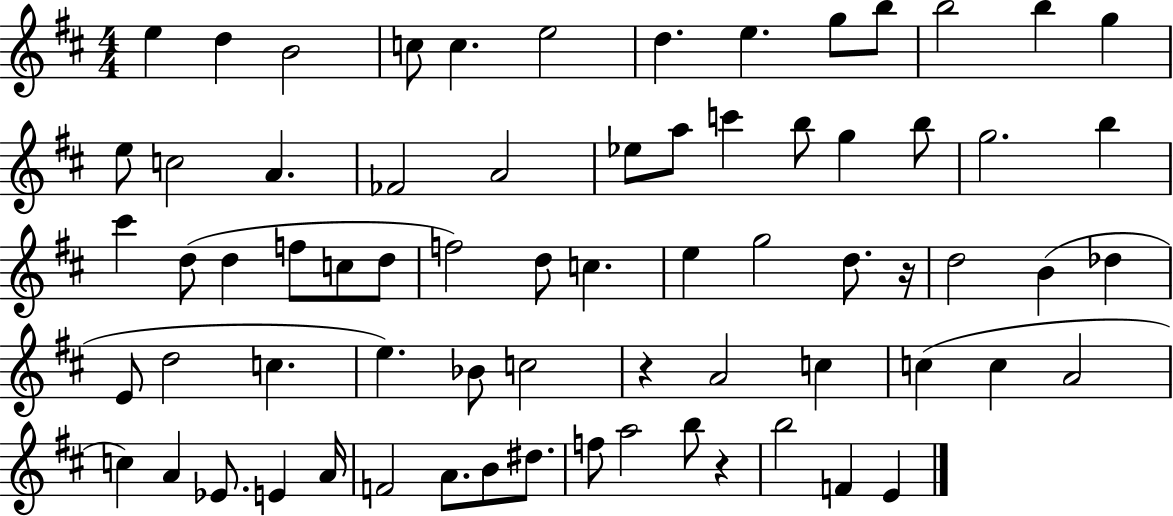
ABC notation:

X:1
T:
M:4/4
L:1/8
K:D
e2 d2 B4 | =c =c3 e4 | d3 e3 g b | b4 b2 g2 |
e =c4 A3 | _F4 A4 | _e a =c'2 b g2 b | g6 b2 |
c'2 (d d2 =f =c d | =f4) d =c3 | e2 g4 d3/2 z/2 | d4 (B2 _d2 |
E d4 =c3 | e3) _B =c4 | z2 A4 =c2 | (=c2 =c2 A4 |
=c2) A2 _E3/2 =E2 A/2 | =F4 A3/2 B ^d3/2 | =f a4 b z2 | b4 =F2 E2 |]